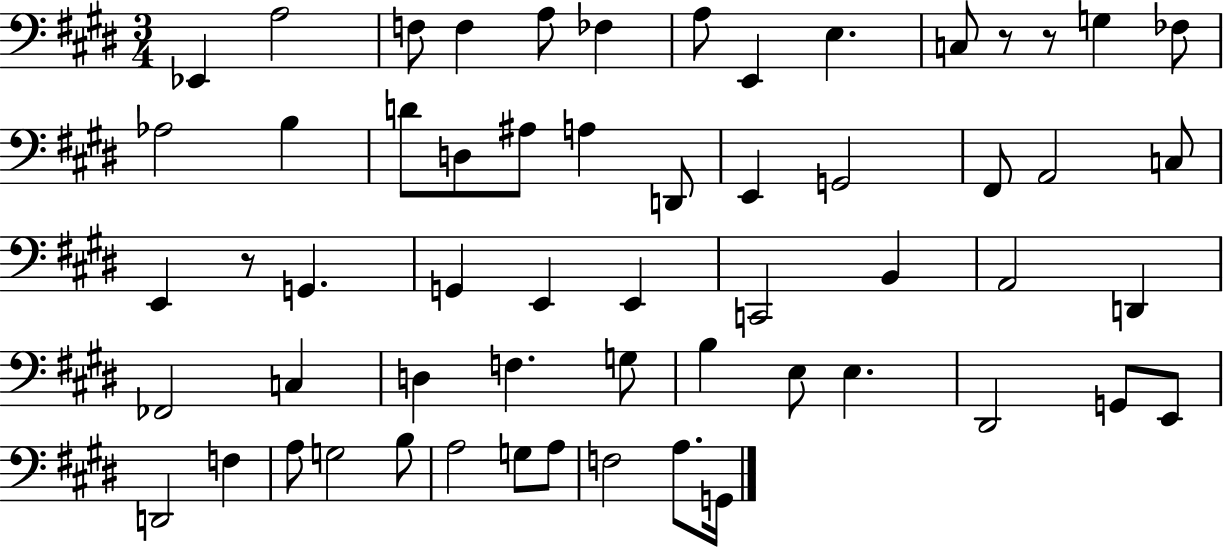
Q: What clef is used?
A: bass